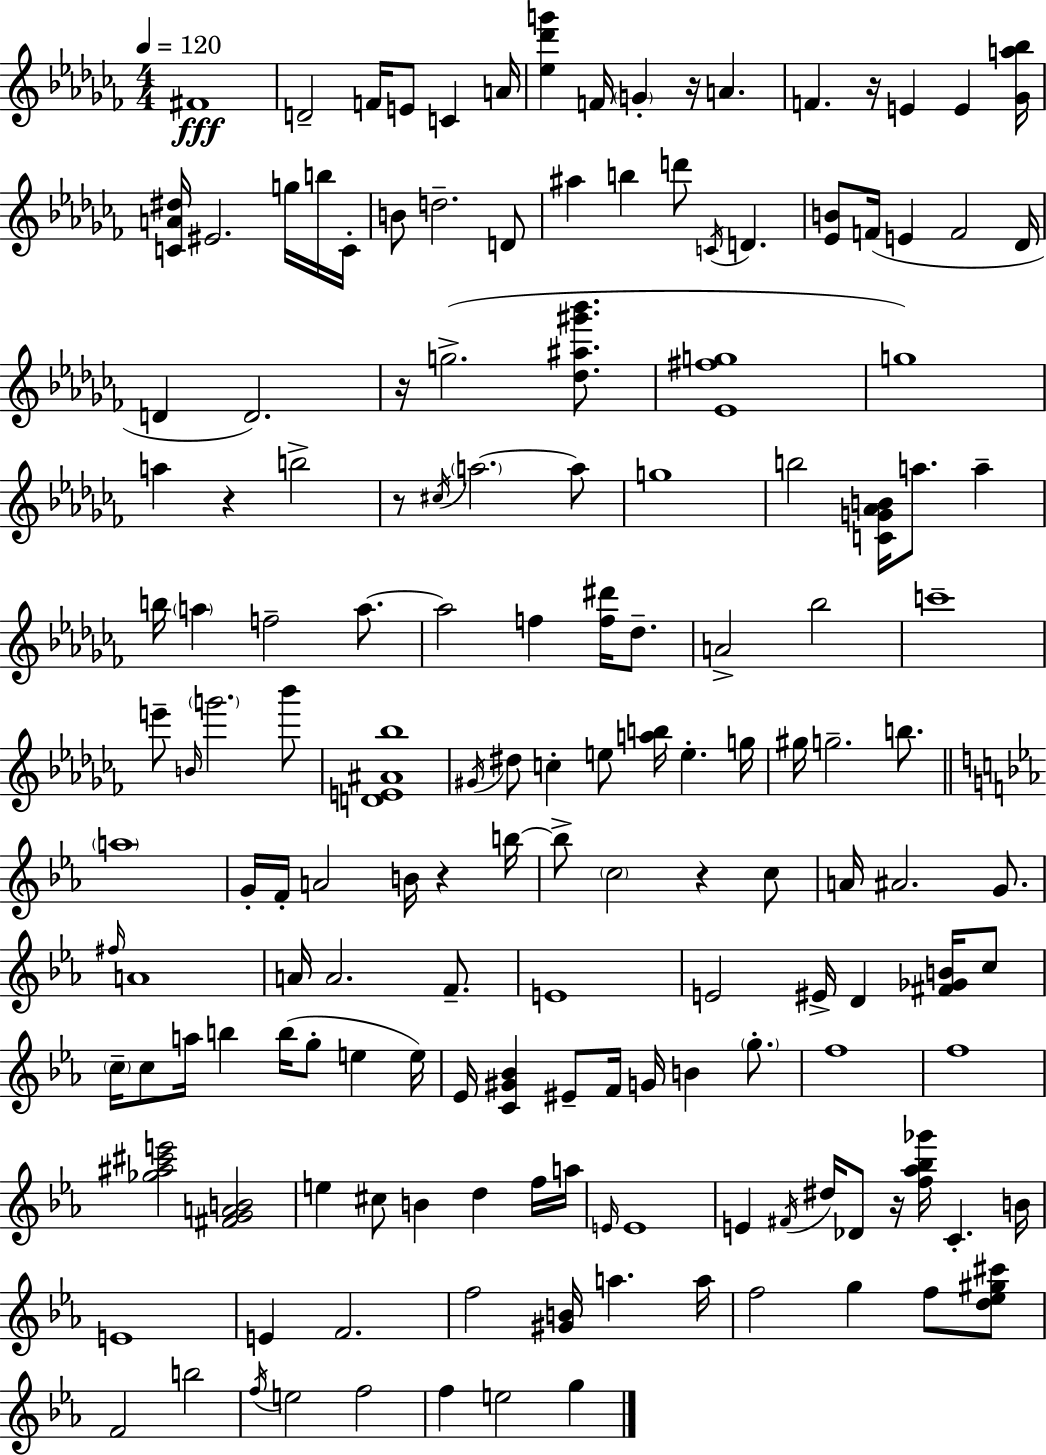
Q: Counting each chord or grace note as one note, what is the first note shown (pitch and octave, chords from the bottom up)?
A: F#4